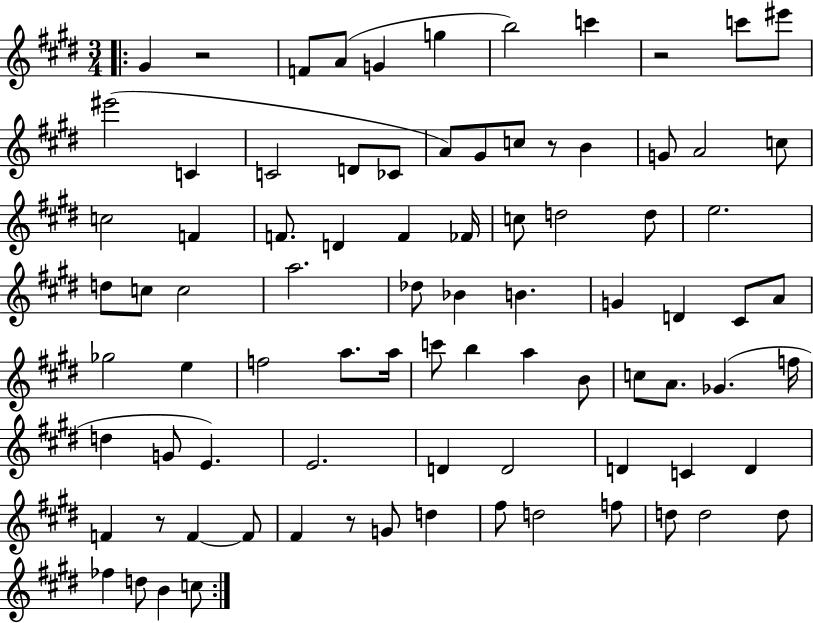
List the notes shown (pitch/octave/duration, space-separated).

G#4/q R/h F4/e A4/e G4/q G5/q B5/h C6/q R/h C6/e E#6/e E#6/h C4/q C4/h D4/e Cb4/e A4/e G#4/e C5/e R/e B4/q G4/e A4/h C5/e C5/h F4/q F4/e. D4/q F4/q Fb4/s C5/e D5/h D5/e E5/h. D5/e C5/e C5/h A5/h. Db5/e Bb4/q B4/q. G4/q D4/q C#4/e A4/e Gb5/h E5/q F5/h A5/e. A5/s C6/e B5/q A5/q B4/e C5/e A4/e. Gb4/q. F5/s D5/q G4/e E4/q. E4/h. D4/q D4/h D4/q C4/q D4/q F4/q R/e F4/q F4/e F#4/q R/e G4/e D5/q F#5/e D5/h F5/e D5/e D5/h D5/e Fb5/q D5/e B4/q C5/e